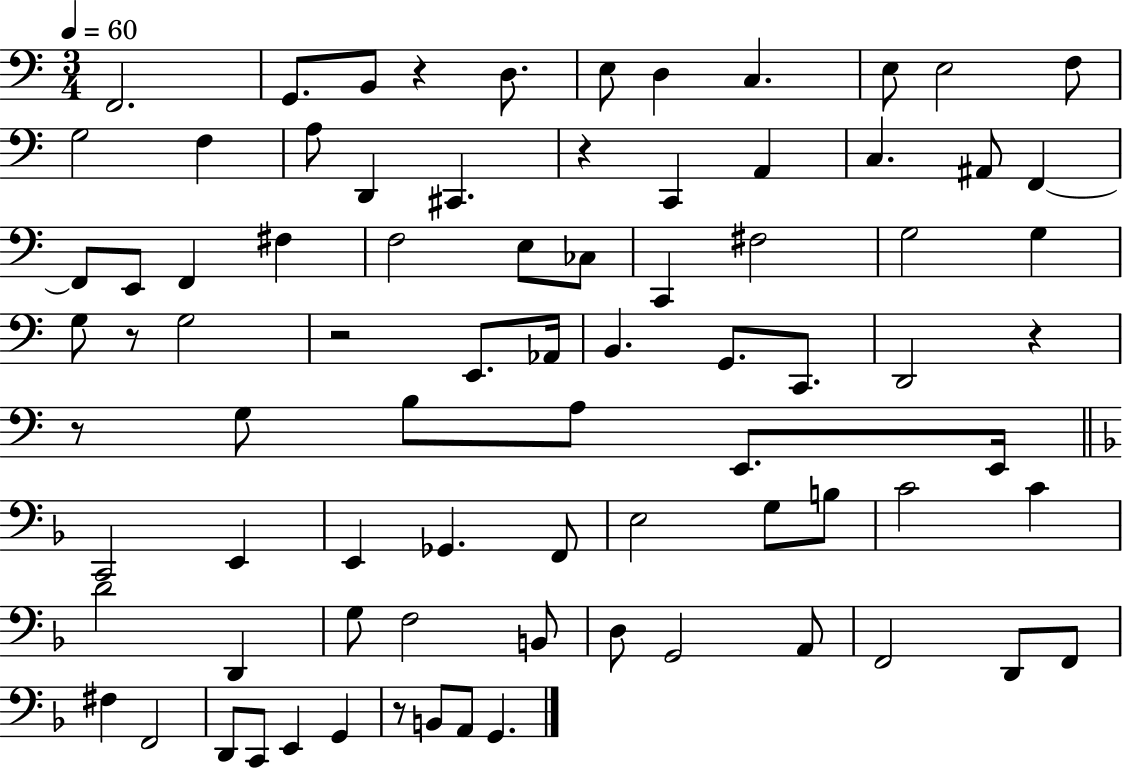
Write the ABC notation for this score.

X:1
T:
M:3/4
L:1/8
Q:1/4=60
K:C clef=bass
F,,6 | G,,3/2 B,, z2 D,3/2 | E, D,2 C,3 | E, E,4 F, |
G,4 F,2 | A, D,,2 ^C,,3 | z2 C,,2 A,,2 | C,3 ^A,, F,,2- |
F,, E,, F,,2 ^F,2 | F,4 E, _C, | C,,2 ^F,4 | G,4 G,2 |
G, z G,4 | z4 E,,3/2 _A,,/2 | B,,3 G,,3/2 C,,3/2 | D,,4 z2 |
z G, B, A, E,,3/2 E,,/2 ||
K:F clef=bass
C,,4 E,,2 | E,,2 _G,,3 F,, | E,4 G, =B, | C4 C2 |
D4 D,,2 | G, F,4 =B,, | D, G,,4 A,, | F,,4 D,, F,, |
^F,2 =F,,4 | D,, C,, E,,2 G,,2 | z =B,, A,, G,,3 |]